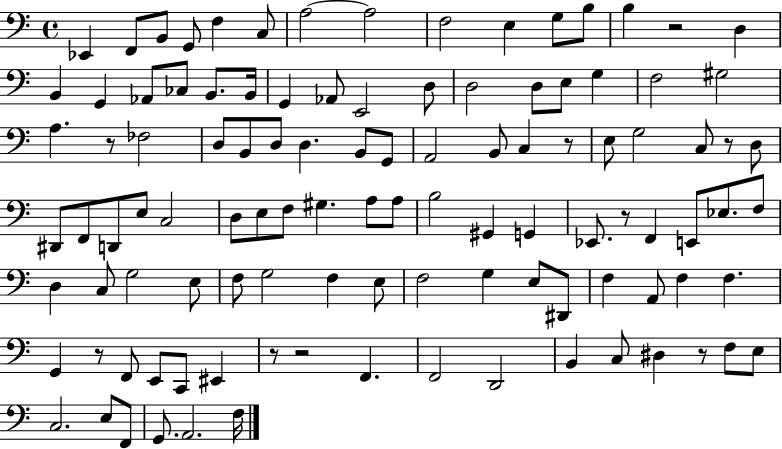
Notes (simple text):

Eb2/q F2/e B2/e G2/e F3/q C3/e A3/h A3/h F3/h E3/q G3/e B3/e B3/q R/h D3/q B2/q G2/q Ab2/e Cb3/e B2/e. B2/s G2/q Ab2/e E2/h D3/e D3/h D3/e E3/e G3/q F3/h G#3/h A3/q. R/e Fb3/h D3/e B2/e D3/e D3/q. B2/e G2/e A2/h B2/e C3/q R/e E3/e G3/h C3/e R/e D3/e D#2/e F2/e D2/e E3/e C3/h D3/e E3/e F3/e G#3/q. A3/e A3/e B3/h G#2/q G2/q Eb2/e. R/e F2/q E2/e Eb3/e. F3/e D3/q C3/e G3/h E3/e F3/e G3/h F3/q E3/e F3/h G3/q E3/e D#2/e F3/q A2/e F3/q F3/q. G2/q R/e F2/e E2/e C2/e E#2/q R/e R/h F2/q. F2/h D2/h B2/q C3/e D#3/q R/e F3/e E3/e C3/h. E3/e F2/e G2/e. A2/h. F3/s